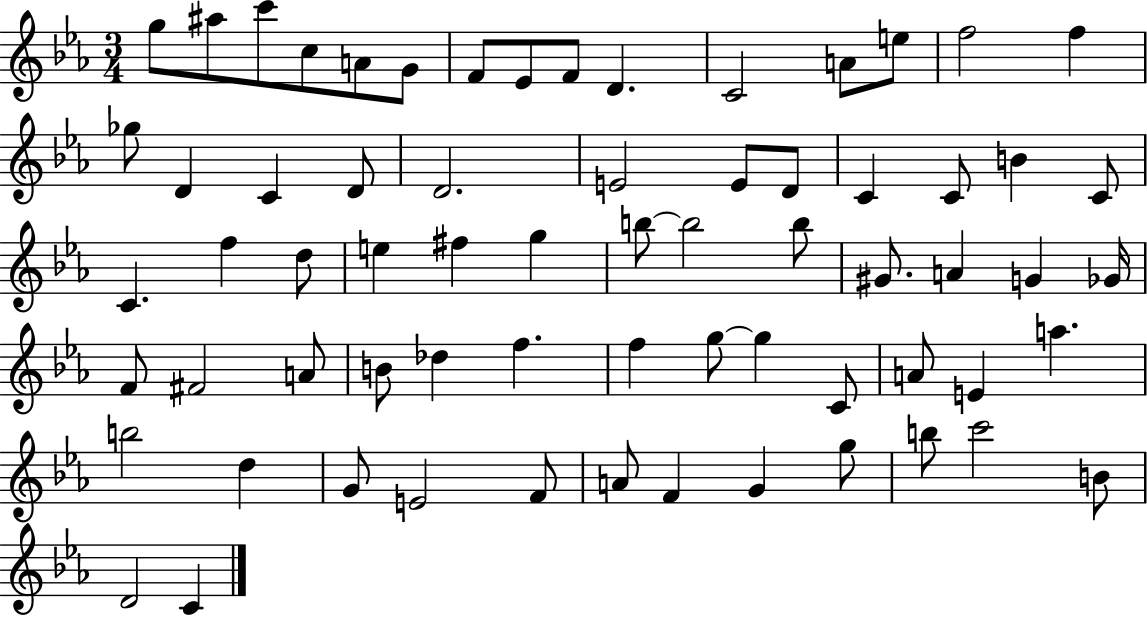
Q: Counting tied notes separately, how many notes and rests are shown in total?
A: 67